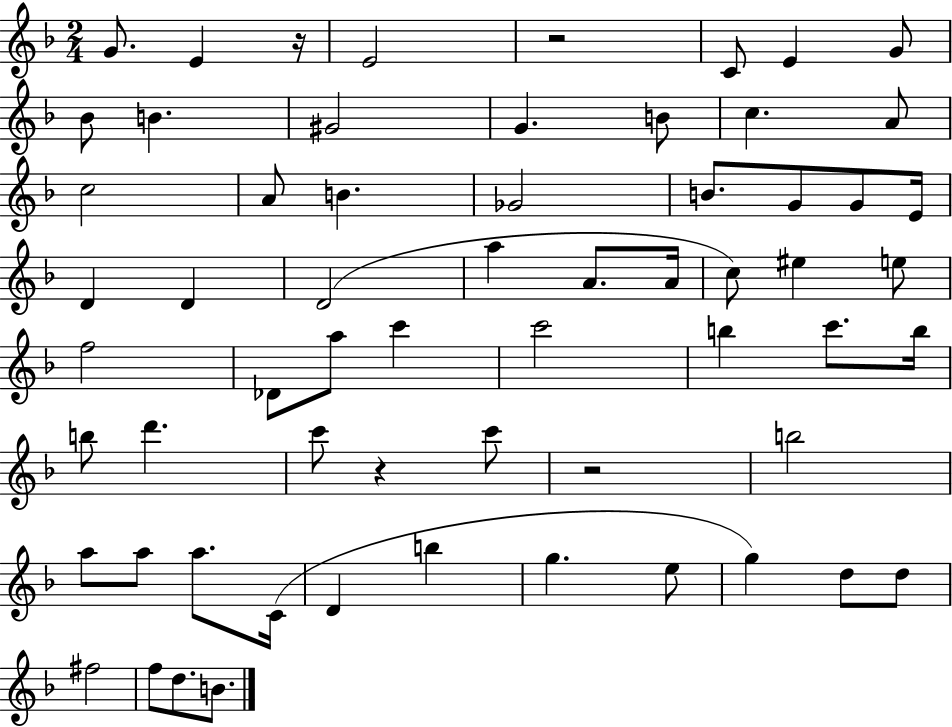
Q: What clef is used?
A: treble